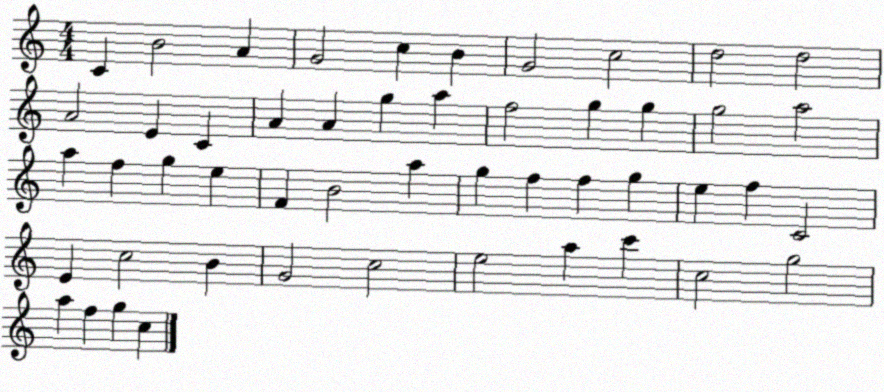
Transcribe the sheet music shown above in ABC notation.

X:1
T:
M:4/4
L:1/8
K:C
C2 B4 A2 | G4 c2 B2 | G4 c4 | d4 d4 |
A4 E2 C2 | A2 A2 g2 a2 | f4 g2 g2 | g4 a4 |
a2 f2 g2 e2 | F2 B4 a2 | g2 f2 f2 g2 | e2 f2 C4 |
E2 c4 B2 | G4 c4 | e4 a2 c'2 | c4 g4 |
a2 f2 g2 c2 |]